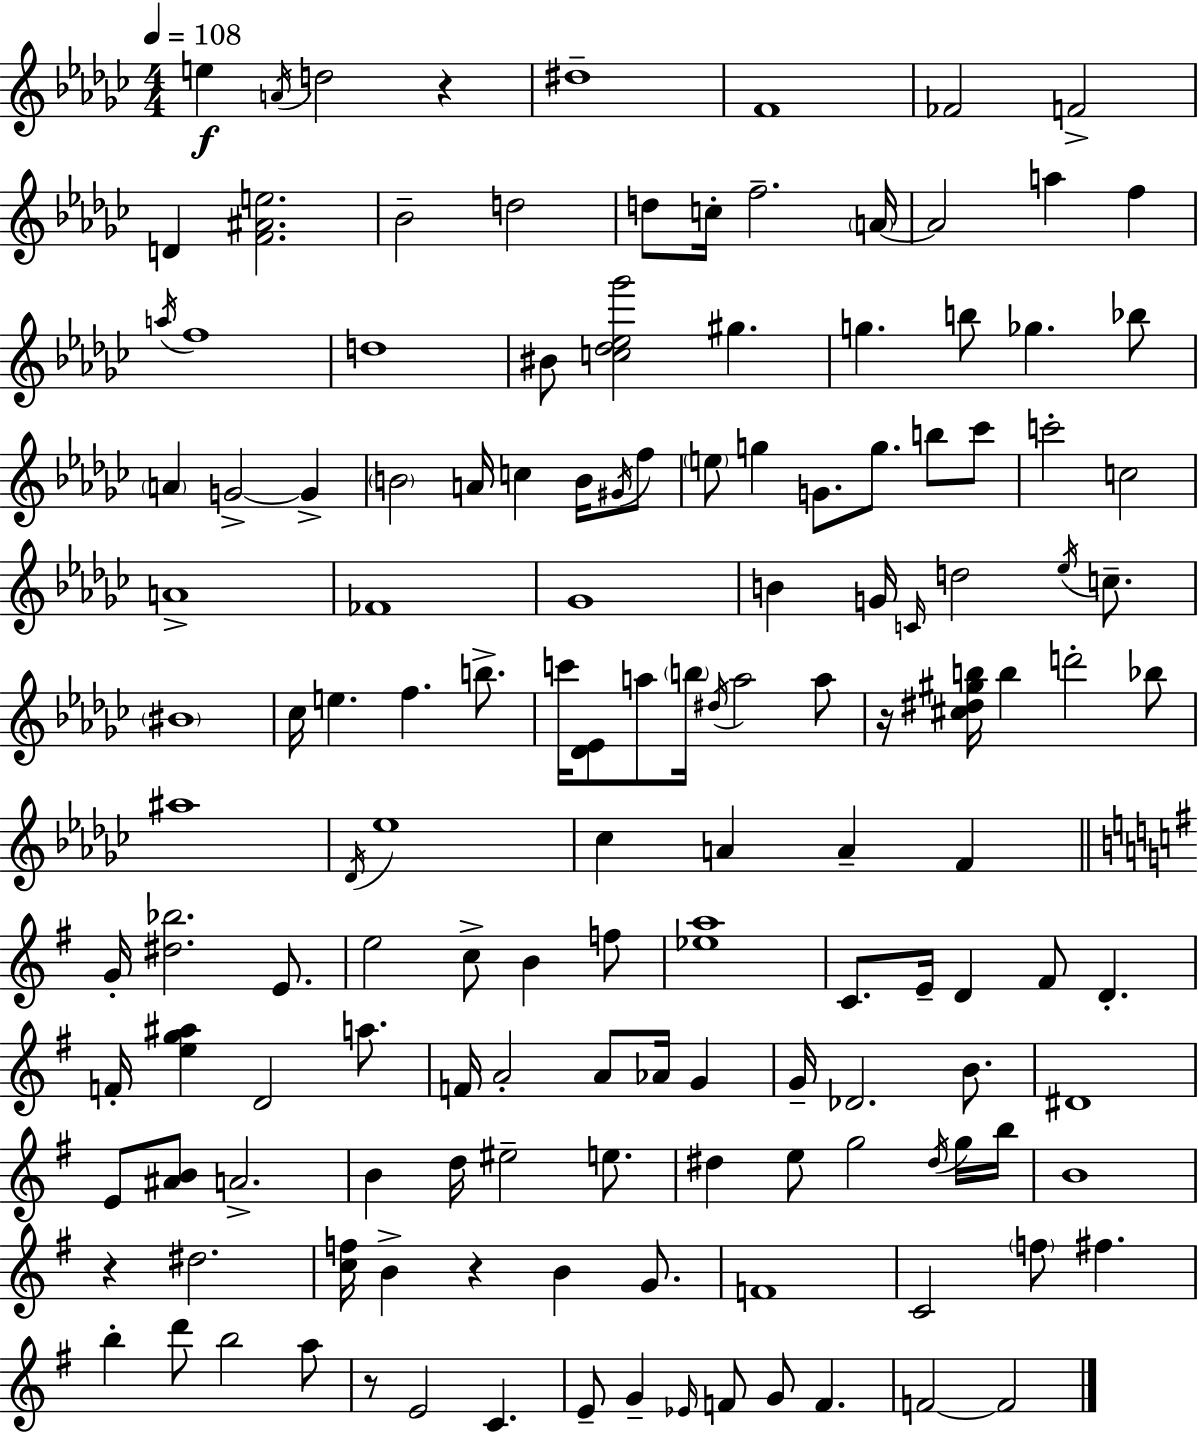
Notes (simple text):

E5/q {A4/s} D5/h R/q D#5/w F4/w Fb4/h F4/h D4/q [F4,A#4,E5]/h. Bb4/h D5/h D5/e C5/s F5/h. A4/s A4/h A5/q F5/q {A5/s} F5/w D5/w B#4/e [C5,Db5,Eb5,Gb6]/h G#5/q. G5/q. B5/e Gb5/q. Bb5/e A4/q G4/h G4/q B4/h A4/s C5/q B4/s {G#4/s} F5/e E5/e G5/q G4/e. G5/e. B5/e Cb6/e C6/h C5/h A4/w Fb4/w Gb4/w B4/q G4/s {C4/s} D5/h {Eb5/s} C5/e. B#4/w Cb5/s E5/q. F5/q. B5/e. C6/s [Db4,Eb4]/e A5/e B5/s {D#5/s} A5/h A5/e R/s [C#5,D#5,G#5,B5]/s B5/q D6/h Bb5/e A#5/w {Db4/s} Eb5/w Cb5/q A4/q A4/q F4/q G4/s [D#5,Bb5]/h. E4/e. E5/h C5/e B4/q F5/e [Eb5,A5]/w C4/e. E4/s D4/q F#4/e D4/q. F4/s [E5,G5,A#5]/q D4/h A5/e. F4/s A4/h A4/e Ab4/s G4/q G4/s Db4/h. B4/e. D#4/w E4/e [A#4,B4]/e A4/h. B4/q D5/s E#5/h E5/e. D#5/q E5/e G5/h {D#5/s} G5/s B5/s B4/w R/q D#5/h. [C5,F5]/s B4/q R/q B4/q G4/e. F4/w C4/h F5/e F#5/q. B5/q D6/e B5/h A5/e R/e E4/h C4/q. E4/e G4/q {Eb4/s} F4/e G4/e F4/q. F4/h F4/h